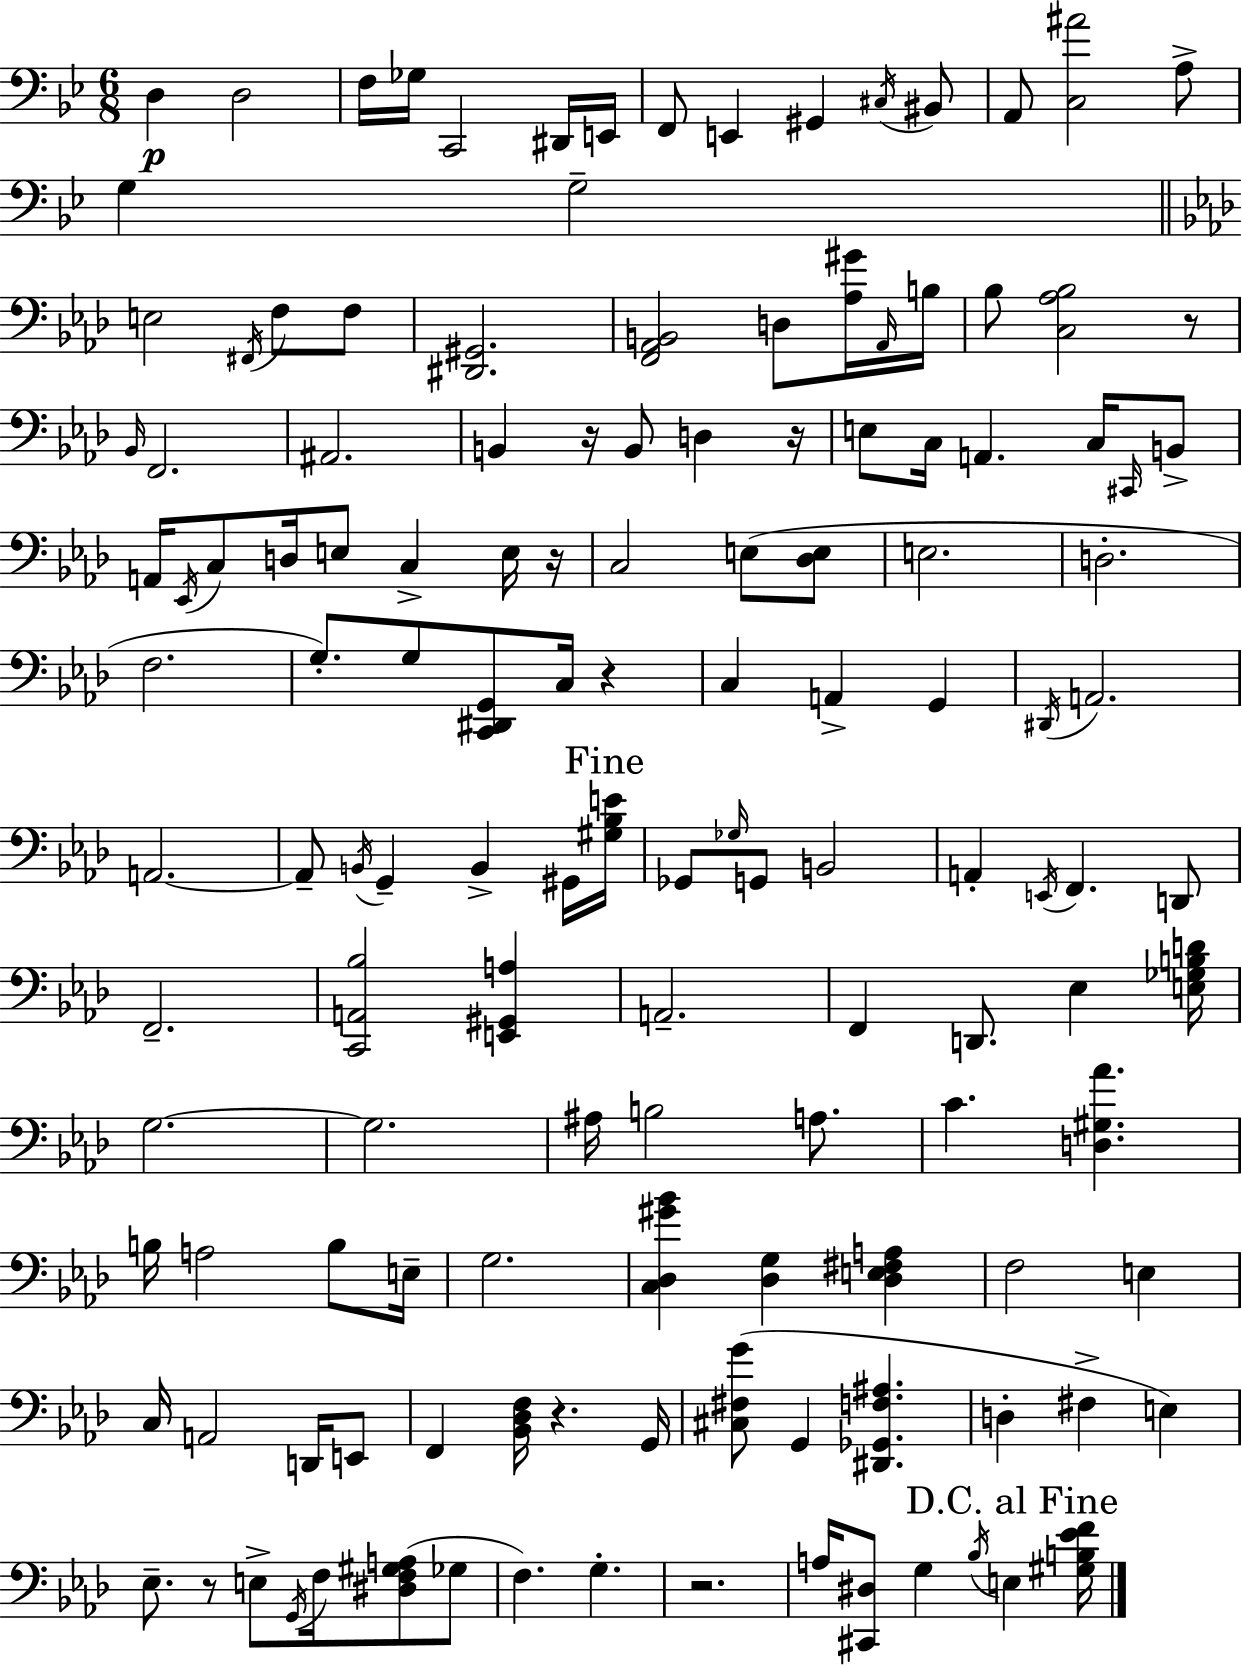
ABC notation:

X:1
T:
M:6/8
L:1/8
K:Bb clef=bass
!p!D,2 D,4 | F,/2 _G,/2 C,,4 ^D,,/2 =E,,/2 | F,, =E,,2 ^G,,2 {/^C,/2} ^B,, | A,, [C,^A]4 !accent!=A, |
G,2 !tenuto!G,4 ||
K:Ab clef=bass
=E,4 {/^F,,/2} =F, =F, | [^D,,^G,,]6 | [F,,A,,=B,,]4 =D, [A,^G]/2 {A,,/2} =B,/2 | B, [C,A,B,]4 z |
{B,,/2} F,,6 | ^A,,6 | =B,,2 z/2 =B,, =D,2 z/2 | =E, C,/2 =A,,3 C,/2 {^C,,/2} !accent!=B,, |
=A,,/2 {/E,,/2} C, =D,/2 =E, !accent!C,2 =E,/2 z/2 | C,4 (=E, [D,=E,] | =E,6 | .=D,6 |
F,6 | .G,3/2) G, [C,,^D,,G,,] C,/2 z2 | C,2 !accent!=A,,2 G,,2 | {/^D,,/2} =A,,6 |
=A,,6- | !tenuto!=A,, {/=B,,/2} !tenuto!G,,2 !accent!=B,,2 ^G,,/2 [^G,_B,=E]/2 "^Fine"| _G,, {_G,/2} =G,, =B,,4 | .=A,,2 {/=E,,/2} F,,3 =D,, |
!tenuto!F,,6 | [C,,=A,,B,]4 [=E,,^G,,=A,]2 | !tenuto!=A,,6 | F,,2 =D,,3/2 E,2 [=E,_G,=B,=D]/2 |
G,6- | G,6 | ^A,/2 =B,4 =A,3/2 | C3 [=D,^G,A]3 |
=B,/2 =A,4 =B, !tenuto!=E,/2 | G,6 | [C,D,^GB]2 [D,=G,]2 [D,=E,^F,=A,]2 | F,4 =E,2 |
C,/2 =A,,4 =D,,/2 =E,, | F,,2 [B,,D,F,]/2 z3 G,,/2 | ([^C,^F,G] G,,2 [^D,,_G,,=F,^A,]3 | .=D,2 !accent!^F,2 =E,2) |
!tenuto!E,3/2 z !accent!=E, {/G,,/2} F,/2 ([^D,F,^G,=A,] _G, | F,3) .G,3 | z6 | =A,/2 [^C,,^D,] G,2 {/B,/2} =E,2 [^G,=B,_EF]/2 "^D.C. al Fine"|]